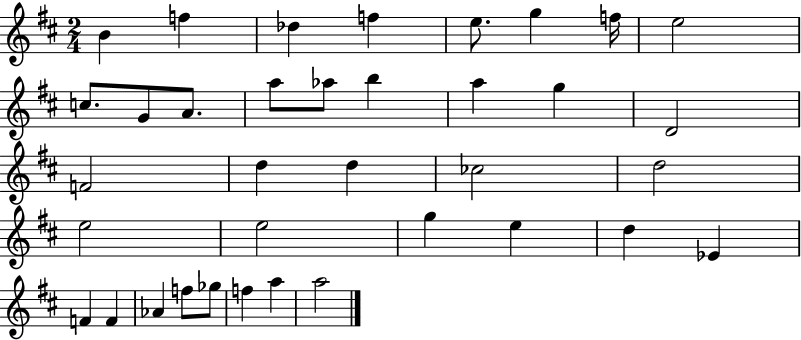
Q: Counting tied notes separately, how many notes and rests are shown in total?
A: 36